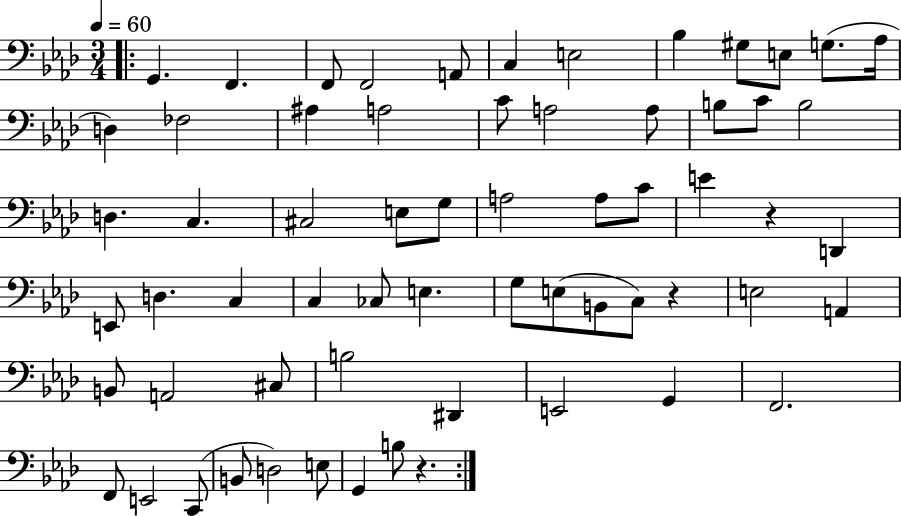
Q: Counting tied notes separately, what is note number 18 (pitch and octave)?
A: A3